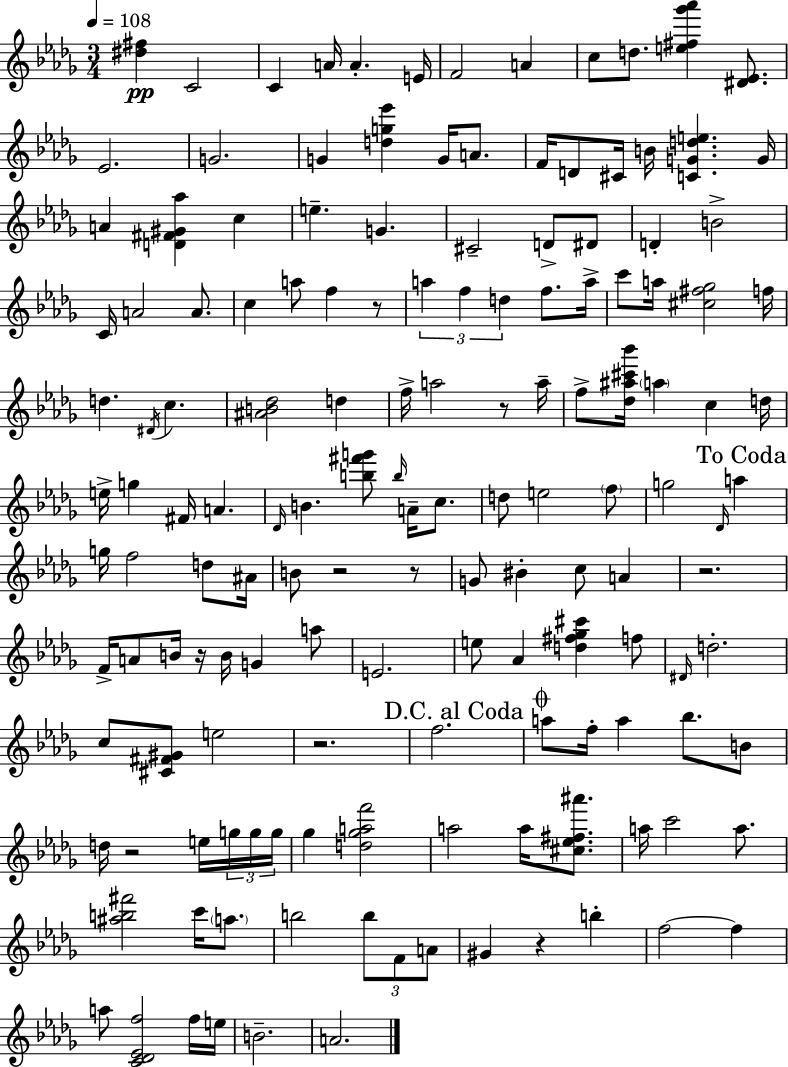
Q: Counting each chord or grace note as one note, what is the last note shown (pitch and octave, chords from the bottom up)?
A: A4